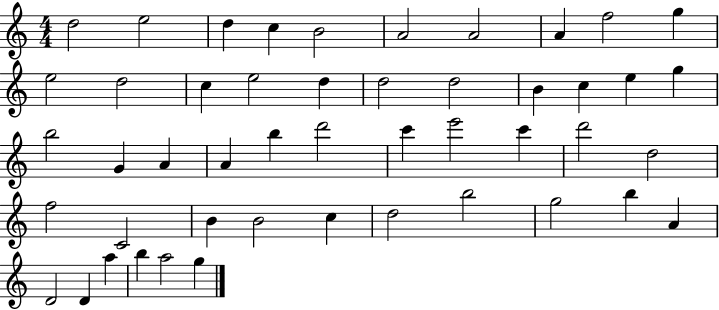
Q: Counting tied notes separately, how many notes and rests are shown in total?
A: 48